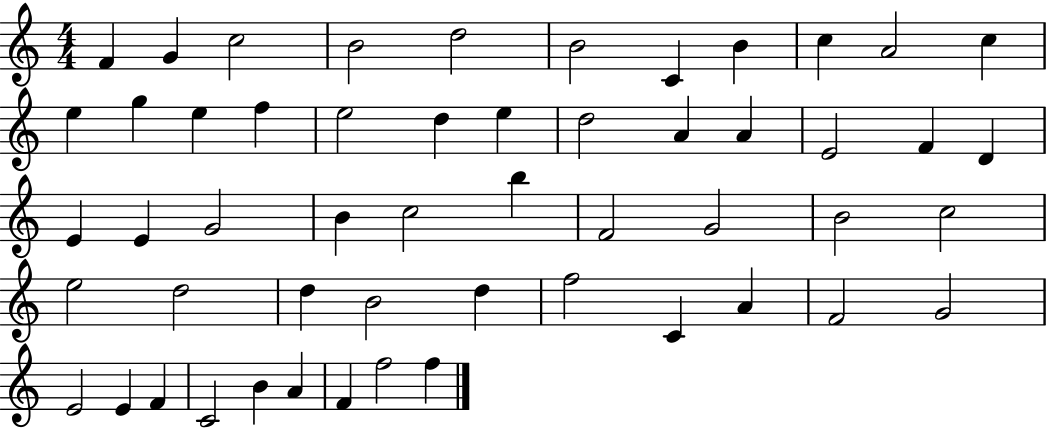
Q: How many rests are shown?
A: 0